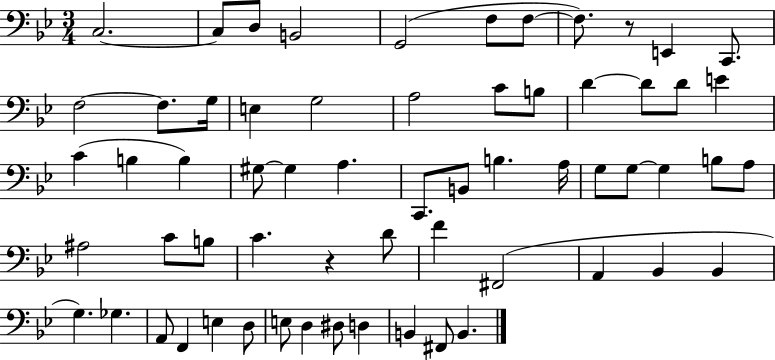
C3/h. C3/e D3/e B2/h G2/h F3/e F3/e F3/e. R/e E2/q C2/e. F3/h F3/e. G3/s E3/q G3/h A3/h C4/e B3/e D4/q D4/e D4/e E4/q C4/q B3/q B3/q G#3/e G#3/q A3/q. C2/e. B2/e B3/q. A3/s G3/e G3/e G3/q B3/e A3/e A#3/h C4/e B3/e C4/q. R/q D4/e F4/q F#2/h A2/q Bb2/q Bb2/q G3/q. Gb3/q. A2/e F2/q E3/q D3/e E3/e D3/q D#3/e D3/q B2/q F#2/e B2/q.